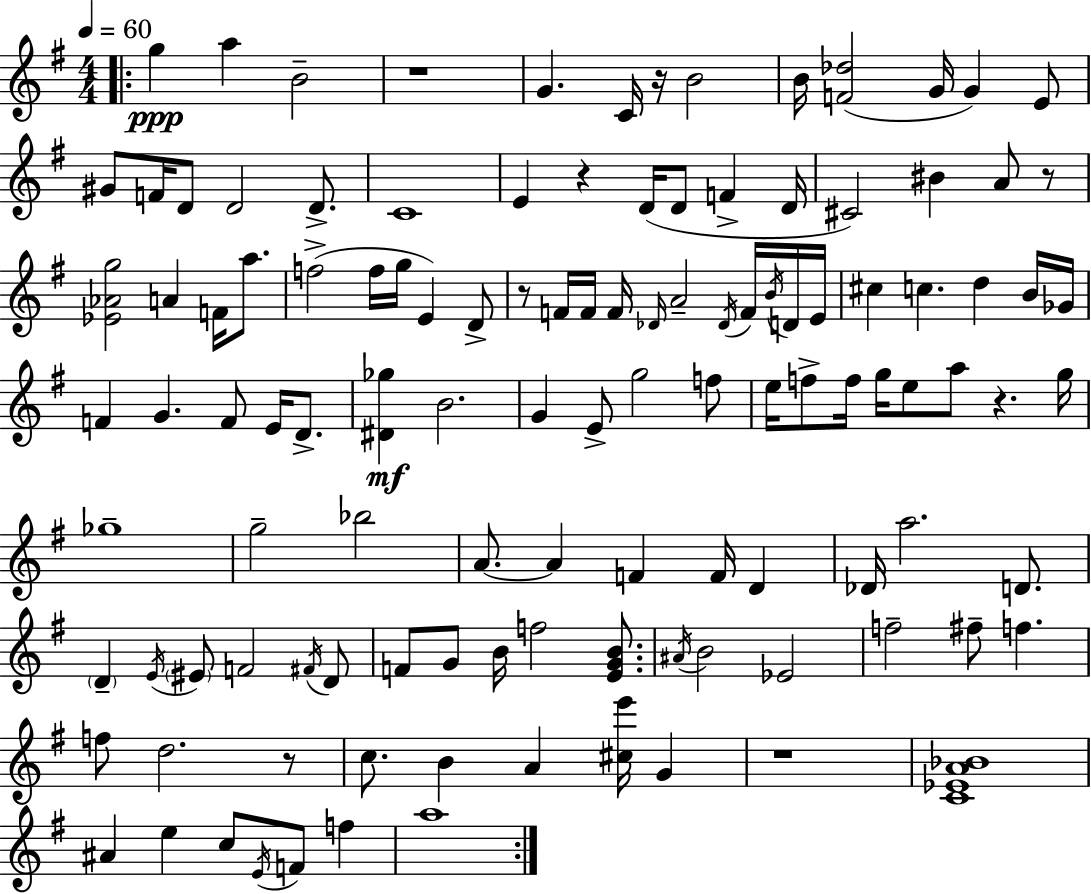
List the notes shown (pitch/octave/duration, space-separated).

G5/q A5/q B4/h R/w G4/q. C4/s R/s B4/h B4/s [F4,Db5]/h G4/s G4/q E4/e G#4/e F4/s D4/e D4/h D4/e. C4/w E4/q R/q D4/s D4/e F4/q D4/s C#4/h B#4/q A4/e R/e [Eb4,Ab4,G5]/h A4/q F4/s A5/e. F5/h F5/s G5/s E4/q D4/e R/e F4/s F4/s F4/s {Db4/s} A4/h {Db4/s} F4/s {B4/s} D4/s E4/s C#5/q C5/q. D5/q B4/s Gb4/s F4/q G4/q. F4/e E4/s D4/e. [D#4,Gb5]/q B4/h. G4/q E4/e G5/h F5/e E5/s F5/e F5/s G5/s E5/e A5/e R/q. G5/s Gb5/w G5/h Bb5/h A4/e. A4/q F4/q F4/s D4/q Db4/s A5/h. D4/e. D4/q {E4/s} E#4/e F4/h {F#4/s} D4/e F4/e G4/e B4/s F5/h [E4,G4,B4]/e. {A#4/s} B4/h Eb4/h F5/h F#5/e F5/q. F5/e D5/h. R/e C5/e. B4/q A4/q [C#5,E6]/s G4/q R/w [C4,Eb4,A4,Bb4]/w A#4/q E5/q C5/e {E4/s} F4/e F5/q A5/w